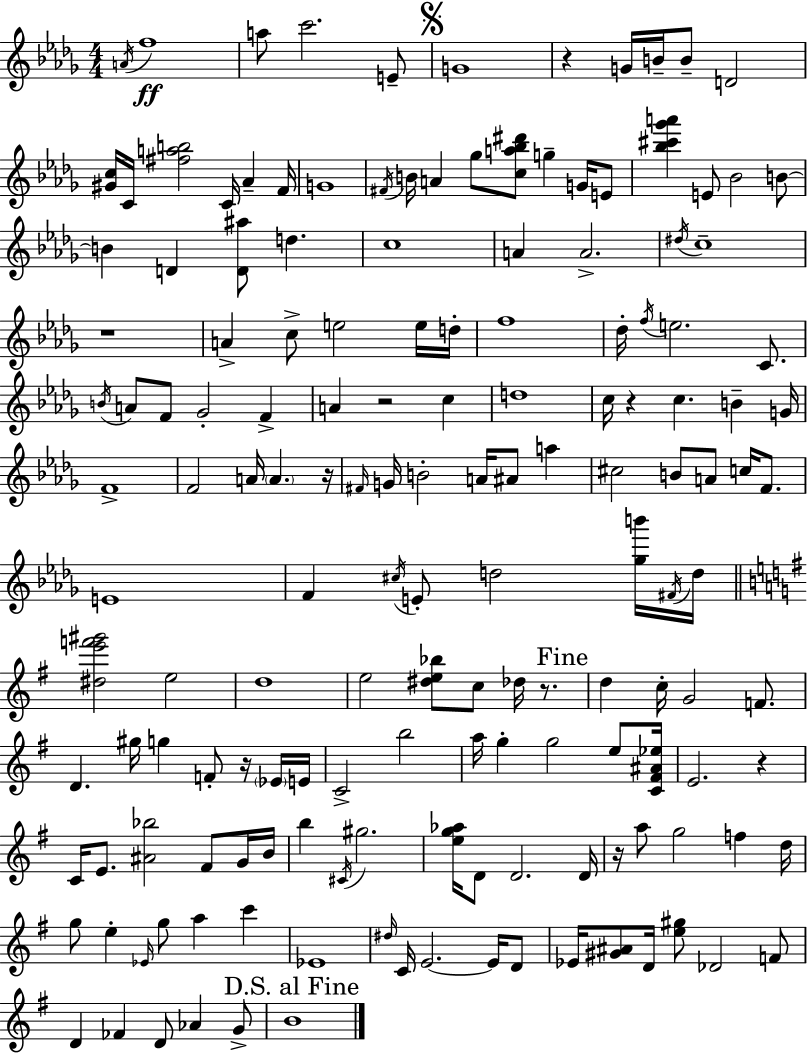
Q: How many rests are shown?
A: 9